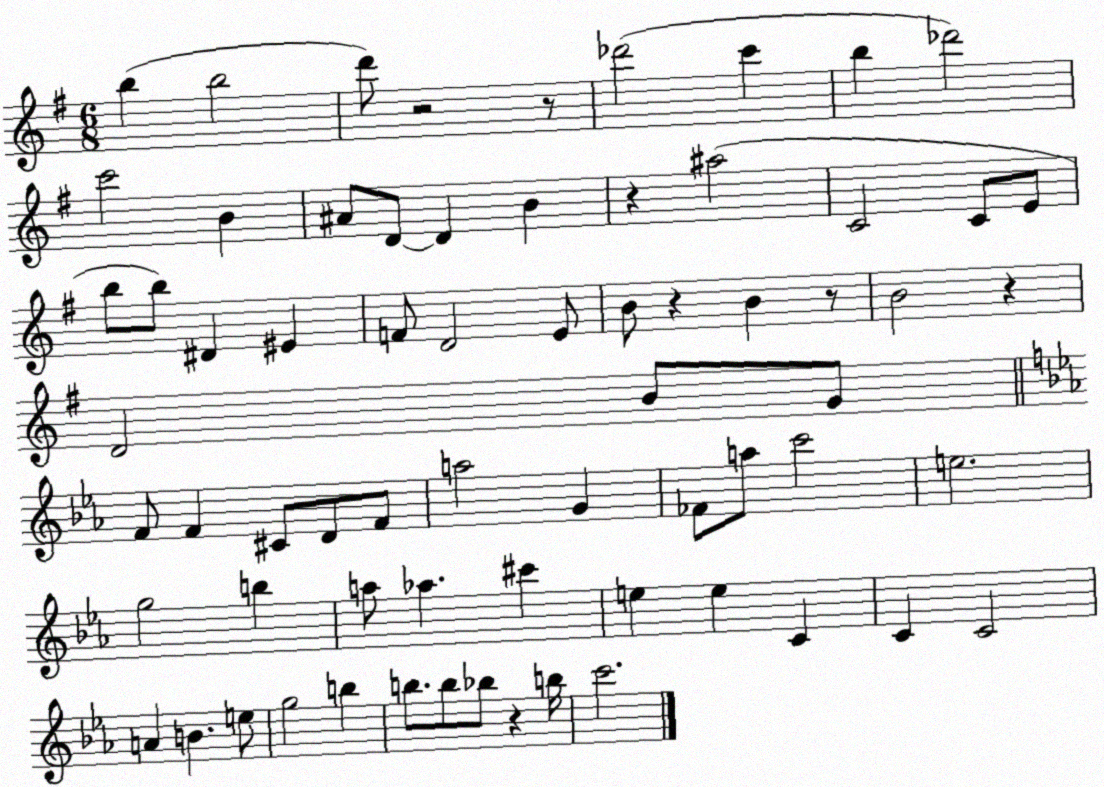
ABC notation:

X:1
T:
M:6/8
L:1/8
K:G
(b2 b4 | d') z4 z | (_d'4 c'2 | b2 _d'4) |
c'4 B2 | ^A D- D2 B2 | z2 (^a4 | C4 C E |
b b) ^D2 ^E2 | =F D4 E | B z2 B2 z | B4 z2 |
D4 B G ||
K:Eb
F F2 ^C D F | =a4 G2 | _F =a c'4 | =e6 |
g4 =b2 | =a _a3 ^c'2 | =e2 =e2 C2 | C2 C4 |
=A2 =B3 =e | g4 =b2 | =b3/2 =b _b z2 =b/2 | c'6 |]